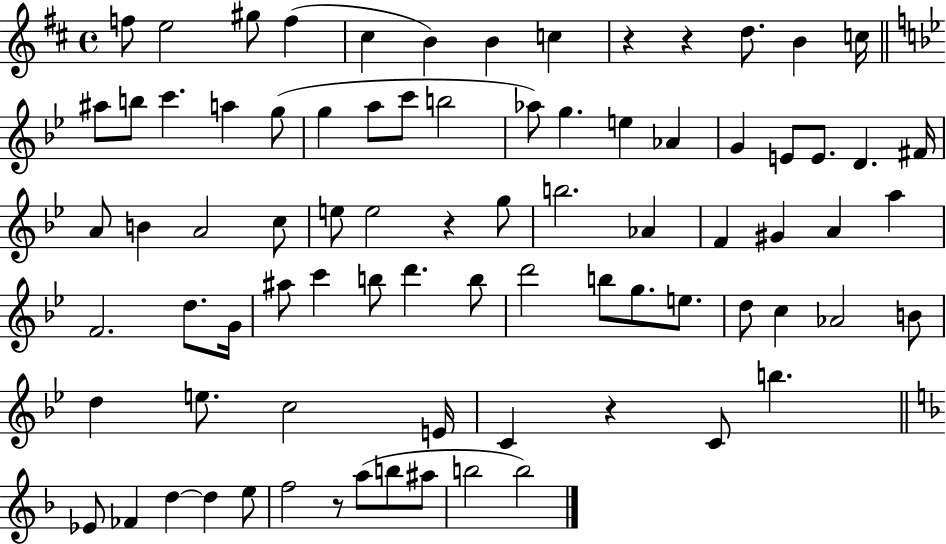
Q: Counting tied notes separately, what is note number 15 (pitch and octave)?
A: A5